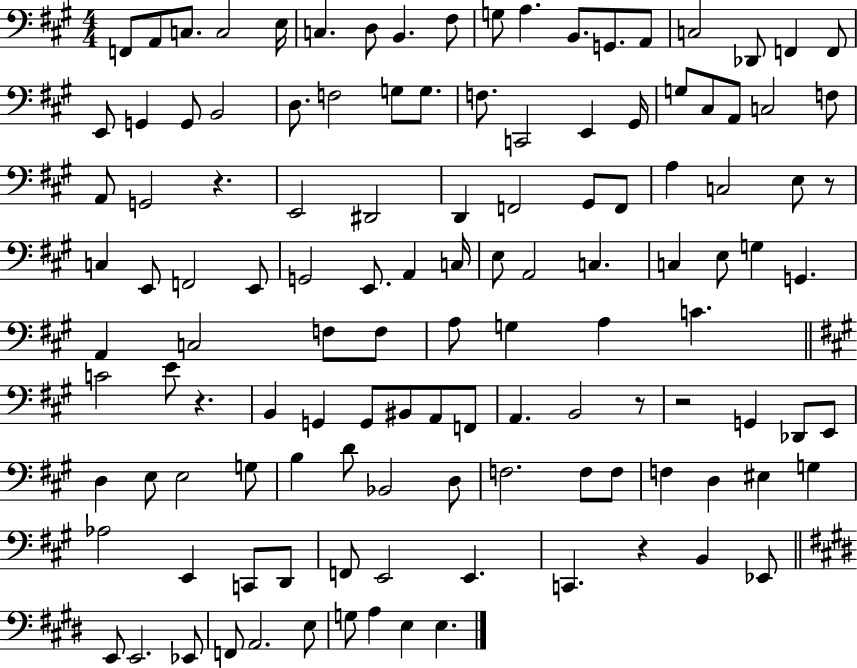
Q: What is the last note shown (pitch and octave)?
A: E3